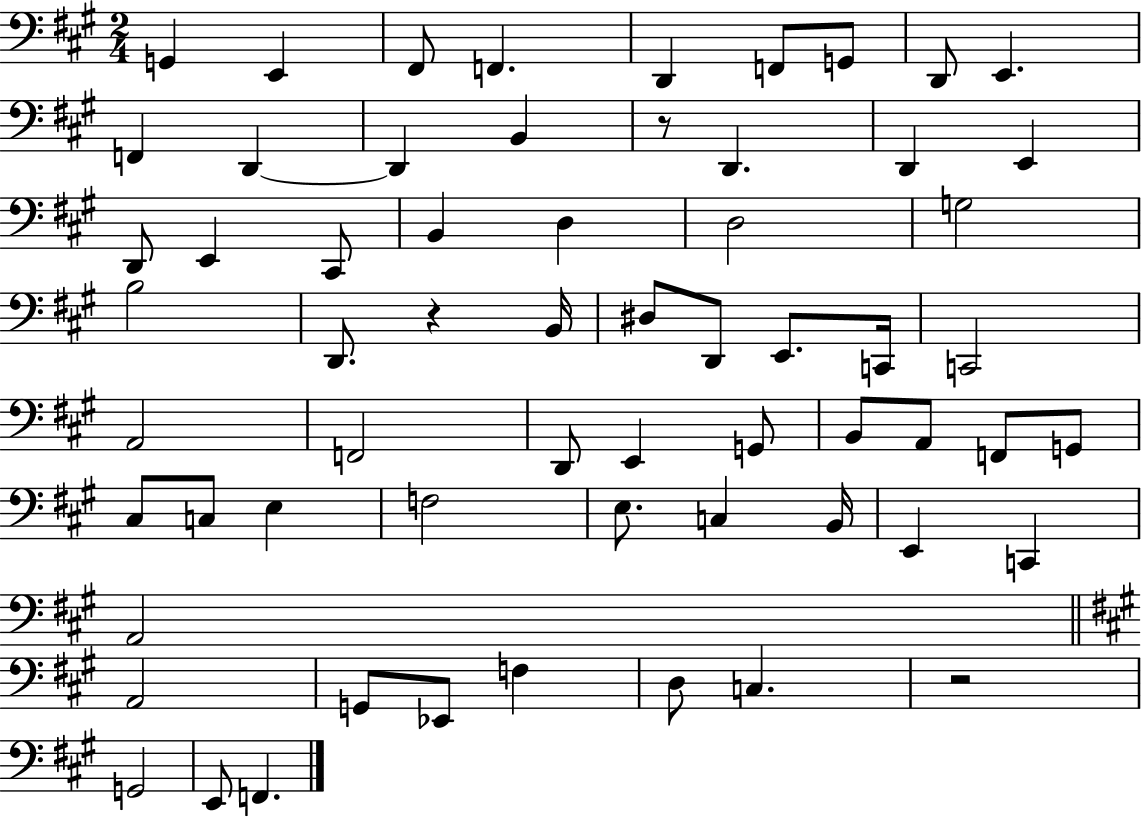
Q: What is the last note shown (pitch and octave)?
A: F2